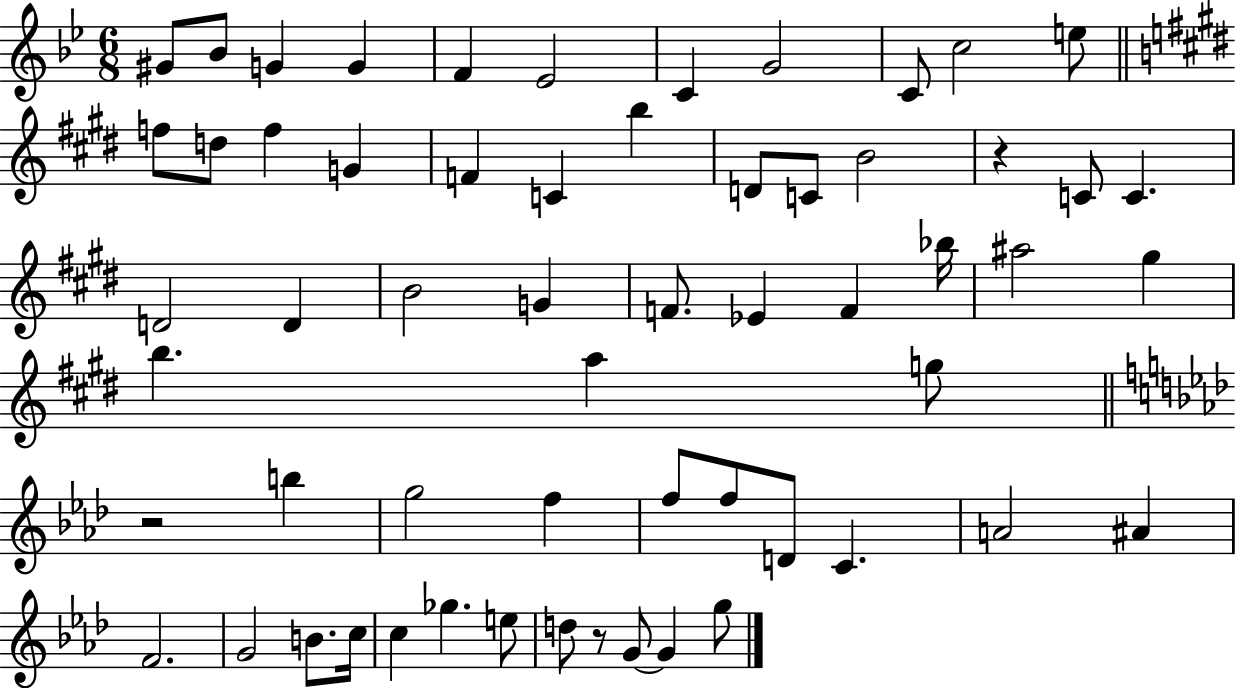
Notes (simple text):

G#4/e Bb4/e G4/q G4/q F4/q Eb4/h C4/q G4/h C4/e C5/h E5/e F5/e D5/e F5/q G4/q F4/q C4/q B5/q D4/e C4/e B4/h R/q C4/e C4/q. D4/h D4/q B4/h G4/q F4/e. Eb4/q F4/q Bb5/s A#5/h G#5/q B5/q. A5/q G5/e R/h B5/q G5/h F5/q F5/e F5/e D4/e C4/q. A4/h A#4/q F4/h. G4/h B4/e. C5/s C5/q Gb5/q. E5/e D5/e R/e G4/e G4/q G5/e